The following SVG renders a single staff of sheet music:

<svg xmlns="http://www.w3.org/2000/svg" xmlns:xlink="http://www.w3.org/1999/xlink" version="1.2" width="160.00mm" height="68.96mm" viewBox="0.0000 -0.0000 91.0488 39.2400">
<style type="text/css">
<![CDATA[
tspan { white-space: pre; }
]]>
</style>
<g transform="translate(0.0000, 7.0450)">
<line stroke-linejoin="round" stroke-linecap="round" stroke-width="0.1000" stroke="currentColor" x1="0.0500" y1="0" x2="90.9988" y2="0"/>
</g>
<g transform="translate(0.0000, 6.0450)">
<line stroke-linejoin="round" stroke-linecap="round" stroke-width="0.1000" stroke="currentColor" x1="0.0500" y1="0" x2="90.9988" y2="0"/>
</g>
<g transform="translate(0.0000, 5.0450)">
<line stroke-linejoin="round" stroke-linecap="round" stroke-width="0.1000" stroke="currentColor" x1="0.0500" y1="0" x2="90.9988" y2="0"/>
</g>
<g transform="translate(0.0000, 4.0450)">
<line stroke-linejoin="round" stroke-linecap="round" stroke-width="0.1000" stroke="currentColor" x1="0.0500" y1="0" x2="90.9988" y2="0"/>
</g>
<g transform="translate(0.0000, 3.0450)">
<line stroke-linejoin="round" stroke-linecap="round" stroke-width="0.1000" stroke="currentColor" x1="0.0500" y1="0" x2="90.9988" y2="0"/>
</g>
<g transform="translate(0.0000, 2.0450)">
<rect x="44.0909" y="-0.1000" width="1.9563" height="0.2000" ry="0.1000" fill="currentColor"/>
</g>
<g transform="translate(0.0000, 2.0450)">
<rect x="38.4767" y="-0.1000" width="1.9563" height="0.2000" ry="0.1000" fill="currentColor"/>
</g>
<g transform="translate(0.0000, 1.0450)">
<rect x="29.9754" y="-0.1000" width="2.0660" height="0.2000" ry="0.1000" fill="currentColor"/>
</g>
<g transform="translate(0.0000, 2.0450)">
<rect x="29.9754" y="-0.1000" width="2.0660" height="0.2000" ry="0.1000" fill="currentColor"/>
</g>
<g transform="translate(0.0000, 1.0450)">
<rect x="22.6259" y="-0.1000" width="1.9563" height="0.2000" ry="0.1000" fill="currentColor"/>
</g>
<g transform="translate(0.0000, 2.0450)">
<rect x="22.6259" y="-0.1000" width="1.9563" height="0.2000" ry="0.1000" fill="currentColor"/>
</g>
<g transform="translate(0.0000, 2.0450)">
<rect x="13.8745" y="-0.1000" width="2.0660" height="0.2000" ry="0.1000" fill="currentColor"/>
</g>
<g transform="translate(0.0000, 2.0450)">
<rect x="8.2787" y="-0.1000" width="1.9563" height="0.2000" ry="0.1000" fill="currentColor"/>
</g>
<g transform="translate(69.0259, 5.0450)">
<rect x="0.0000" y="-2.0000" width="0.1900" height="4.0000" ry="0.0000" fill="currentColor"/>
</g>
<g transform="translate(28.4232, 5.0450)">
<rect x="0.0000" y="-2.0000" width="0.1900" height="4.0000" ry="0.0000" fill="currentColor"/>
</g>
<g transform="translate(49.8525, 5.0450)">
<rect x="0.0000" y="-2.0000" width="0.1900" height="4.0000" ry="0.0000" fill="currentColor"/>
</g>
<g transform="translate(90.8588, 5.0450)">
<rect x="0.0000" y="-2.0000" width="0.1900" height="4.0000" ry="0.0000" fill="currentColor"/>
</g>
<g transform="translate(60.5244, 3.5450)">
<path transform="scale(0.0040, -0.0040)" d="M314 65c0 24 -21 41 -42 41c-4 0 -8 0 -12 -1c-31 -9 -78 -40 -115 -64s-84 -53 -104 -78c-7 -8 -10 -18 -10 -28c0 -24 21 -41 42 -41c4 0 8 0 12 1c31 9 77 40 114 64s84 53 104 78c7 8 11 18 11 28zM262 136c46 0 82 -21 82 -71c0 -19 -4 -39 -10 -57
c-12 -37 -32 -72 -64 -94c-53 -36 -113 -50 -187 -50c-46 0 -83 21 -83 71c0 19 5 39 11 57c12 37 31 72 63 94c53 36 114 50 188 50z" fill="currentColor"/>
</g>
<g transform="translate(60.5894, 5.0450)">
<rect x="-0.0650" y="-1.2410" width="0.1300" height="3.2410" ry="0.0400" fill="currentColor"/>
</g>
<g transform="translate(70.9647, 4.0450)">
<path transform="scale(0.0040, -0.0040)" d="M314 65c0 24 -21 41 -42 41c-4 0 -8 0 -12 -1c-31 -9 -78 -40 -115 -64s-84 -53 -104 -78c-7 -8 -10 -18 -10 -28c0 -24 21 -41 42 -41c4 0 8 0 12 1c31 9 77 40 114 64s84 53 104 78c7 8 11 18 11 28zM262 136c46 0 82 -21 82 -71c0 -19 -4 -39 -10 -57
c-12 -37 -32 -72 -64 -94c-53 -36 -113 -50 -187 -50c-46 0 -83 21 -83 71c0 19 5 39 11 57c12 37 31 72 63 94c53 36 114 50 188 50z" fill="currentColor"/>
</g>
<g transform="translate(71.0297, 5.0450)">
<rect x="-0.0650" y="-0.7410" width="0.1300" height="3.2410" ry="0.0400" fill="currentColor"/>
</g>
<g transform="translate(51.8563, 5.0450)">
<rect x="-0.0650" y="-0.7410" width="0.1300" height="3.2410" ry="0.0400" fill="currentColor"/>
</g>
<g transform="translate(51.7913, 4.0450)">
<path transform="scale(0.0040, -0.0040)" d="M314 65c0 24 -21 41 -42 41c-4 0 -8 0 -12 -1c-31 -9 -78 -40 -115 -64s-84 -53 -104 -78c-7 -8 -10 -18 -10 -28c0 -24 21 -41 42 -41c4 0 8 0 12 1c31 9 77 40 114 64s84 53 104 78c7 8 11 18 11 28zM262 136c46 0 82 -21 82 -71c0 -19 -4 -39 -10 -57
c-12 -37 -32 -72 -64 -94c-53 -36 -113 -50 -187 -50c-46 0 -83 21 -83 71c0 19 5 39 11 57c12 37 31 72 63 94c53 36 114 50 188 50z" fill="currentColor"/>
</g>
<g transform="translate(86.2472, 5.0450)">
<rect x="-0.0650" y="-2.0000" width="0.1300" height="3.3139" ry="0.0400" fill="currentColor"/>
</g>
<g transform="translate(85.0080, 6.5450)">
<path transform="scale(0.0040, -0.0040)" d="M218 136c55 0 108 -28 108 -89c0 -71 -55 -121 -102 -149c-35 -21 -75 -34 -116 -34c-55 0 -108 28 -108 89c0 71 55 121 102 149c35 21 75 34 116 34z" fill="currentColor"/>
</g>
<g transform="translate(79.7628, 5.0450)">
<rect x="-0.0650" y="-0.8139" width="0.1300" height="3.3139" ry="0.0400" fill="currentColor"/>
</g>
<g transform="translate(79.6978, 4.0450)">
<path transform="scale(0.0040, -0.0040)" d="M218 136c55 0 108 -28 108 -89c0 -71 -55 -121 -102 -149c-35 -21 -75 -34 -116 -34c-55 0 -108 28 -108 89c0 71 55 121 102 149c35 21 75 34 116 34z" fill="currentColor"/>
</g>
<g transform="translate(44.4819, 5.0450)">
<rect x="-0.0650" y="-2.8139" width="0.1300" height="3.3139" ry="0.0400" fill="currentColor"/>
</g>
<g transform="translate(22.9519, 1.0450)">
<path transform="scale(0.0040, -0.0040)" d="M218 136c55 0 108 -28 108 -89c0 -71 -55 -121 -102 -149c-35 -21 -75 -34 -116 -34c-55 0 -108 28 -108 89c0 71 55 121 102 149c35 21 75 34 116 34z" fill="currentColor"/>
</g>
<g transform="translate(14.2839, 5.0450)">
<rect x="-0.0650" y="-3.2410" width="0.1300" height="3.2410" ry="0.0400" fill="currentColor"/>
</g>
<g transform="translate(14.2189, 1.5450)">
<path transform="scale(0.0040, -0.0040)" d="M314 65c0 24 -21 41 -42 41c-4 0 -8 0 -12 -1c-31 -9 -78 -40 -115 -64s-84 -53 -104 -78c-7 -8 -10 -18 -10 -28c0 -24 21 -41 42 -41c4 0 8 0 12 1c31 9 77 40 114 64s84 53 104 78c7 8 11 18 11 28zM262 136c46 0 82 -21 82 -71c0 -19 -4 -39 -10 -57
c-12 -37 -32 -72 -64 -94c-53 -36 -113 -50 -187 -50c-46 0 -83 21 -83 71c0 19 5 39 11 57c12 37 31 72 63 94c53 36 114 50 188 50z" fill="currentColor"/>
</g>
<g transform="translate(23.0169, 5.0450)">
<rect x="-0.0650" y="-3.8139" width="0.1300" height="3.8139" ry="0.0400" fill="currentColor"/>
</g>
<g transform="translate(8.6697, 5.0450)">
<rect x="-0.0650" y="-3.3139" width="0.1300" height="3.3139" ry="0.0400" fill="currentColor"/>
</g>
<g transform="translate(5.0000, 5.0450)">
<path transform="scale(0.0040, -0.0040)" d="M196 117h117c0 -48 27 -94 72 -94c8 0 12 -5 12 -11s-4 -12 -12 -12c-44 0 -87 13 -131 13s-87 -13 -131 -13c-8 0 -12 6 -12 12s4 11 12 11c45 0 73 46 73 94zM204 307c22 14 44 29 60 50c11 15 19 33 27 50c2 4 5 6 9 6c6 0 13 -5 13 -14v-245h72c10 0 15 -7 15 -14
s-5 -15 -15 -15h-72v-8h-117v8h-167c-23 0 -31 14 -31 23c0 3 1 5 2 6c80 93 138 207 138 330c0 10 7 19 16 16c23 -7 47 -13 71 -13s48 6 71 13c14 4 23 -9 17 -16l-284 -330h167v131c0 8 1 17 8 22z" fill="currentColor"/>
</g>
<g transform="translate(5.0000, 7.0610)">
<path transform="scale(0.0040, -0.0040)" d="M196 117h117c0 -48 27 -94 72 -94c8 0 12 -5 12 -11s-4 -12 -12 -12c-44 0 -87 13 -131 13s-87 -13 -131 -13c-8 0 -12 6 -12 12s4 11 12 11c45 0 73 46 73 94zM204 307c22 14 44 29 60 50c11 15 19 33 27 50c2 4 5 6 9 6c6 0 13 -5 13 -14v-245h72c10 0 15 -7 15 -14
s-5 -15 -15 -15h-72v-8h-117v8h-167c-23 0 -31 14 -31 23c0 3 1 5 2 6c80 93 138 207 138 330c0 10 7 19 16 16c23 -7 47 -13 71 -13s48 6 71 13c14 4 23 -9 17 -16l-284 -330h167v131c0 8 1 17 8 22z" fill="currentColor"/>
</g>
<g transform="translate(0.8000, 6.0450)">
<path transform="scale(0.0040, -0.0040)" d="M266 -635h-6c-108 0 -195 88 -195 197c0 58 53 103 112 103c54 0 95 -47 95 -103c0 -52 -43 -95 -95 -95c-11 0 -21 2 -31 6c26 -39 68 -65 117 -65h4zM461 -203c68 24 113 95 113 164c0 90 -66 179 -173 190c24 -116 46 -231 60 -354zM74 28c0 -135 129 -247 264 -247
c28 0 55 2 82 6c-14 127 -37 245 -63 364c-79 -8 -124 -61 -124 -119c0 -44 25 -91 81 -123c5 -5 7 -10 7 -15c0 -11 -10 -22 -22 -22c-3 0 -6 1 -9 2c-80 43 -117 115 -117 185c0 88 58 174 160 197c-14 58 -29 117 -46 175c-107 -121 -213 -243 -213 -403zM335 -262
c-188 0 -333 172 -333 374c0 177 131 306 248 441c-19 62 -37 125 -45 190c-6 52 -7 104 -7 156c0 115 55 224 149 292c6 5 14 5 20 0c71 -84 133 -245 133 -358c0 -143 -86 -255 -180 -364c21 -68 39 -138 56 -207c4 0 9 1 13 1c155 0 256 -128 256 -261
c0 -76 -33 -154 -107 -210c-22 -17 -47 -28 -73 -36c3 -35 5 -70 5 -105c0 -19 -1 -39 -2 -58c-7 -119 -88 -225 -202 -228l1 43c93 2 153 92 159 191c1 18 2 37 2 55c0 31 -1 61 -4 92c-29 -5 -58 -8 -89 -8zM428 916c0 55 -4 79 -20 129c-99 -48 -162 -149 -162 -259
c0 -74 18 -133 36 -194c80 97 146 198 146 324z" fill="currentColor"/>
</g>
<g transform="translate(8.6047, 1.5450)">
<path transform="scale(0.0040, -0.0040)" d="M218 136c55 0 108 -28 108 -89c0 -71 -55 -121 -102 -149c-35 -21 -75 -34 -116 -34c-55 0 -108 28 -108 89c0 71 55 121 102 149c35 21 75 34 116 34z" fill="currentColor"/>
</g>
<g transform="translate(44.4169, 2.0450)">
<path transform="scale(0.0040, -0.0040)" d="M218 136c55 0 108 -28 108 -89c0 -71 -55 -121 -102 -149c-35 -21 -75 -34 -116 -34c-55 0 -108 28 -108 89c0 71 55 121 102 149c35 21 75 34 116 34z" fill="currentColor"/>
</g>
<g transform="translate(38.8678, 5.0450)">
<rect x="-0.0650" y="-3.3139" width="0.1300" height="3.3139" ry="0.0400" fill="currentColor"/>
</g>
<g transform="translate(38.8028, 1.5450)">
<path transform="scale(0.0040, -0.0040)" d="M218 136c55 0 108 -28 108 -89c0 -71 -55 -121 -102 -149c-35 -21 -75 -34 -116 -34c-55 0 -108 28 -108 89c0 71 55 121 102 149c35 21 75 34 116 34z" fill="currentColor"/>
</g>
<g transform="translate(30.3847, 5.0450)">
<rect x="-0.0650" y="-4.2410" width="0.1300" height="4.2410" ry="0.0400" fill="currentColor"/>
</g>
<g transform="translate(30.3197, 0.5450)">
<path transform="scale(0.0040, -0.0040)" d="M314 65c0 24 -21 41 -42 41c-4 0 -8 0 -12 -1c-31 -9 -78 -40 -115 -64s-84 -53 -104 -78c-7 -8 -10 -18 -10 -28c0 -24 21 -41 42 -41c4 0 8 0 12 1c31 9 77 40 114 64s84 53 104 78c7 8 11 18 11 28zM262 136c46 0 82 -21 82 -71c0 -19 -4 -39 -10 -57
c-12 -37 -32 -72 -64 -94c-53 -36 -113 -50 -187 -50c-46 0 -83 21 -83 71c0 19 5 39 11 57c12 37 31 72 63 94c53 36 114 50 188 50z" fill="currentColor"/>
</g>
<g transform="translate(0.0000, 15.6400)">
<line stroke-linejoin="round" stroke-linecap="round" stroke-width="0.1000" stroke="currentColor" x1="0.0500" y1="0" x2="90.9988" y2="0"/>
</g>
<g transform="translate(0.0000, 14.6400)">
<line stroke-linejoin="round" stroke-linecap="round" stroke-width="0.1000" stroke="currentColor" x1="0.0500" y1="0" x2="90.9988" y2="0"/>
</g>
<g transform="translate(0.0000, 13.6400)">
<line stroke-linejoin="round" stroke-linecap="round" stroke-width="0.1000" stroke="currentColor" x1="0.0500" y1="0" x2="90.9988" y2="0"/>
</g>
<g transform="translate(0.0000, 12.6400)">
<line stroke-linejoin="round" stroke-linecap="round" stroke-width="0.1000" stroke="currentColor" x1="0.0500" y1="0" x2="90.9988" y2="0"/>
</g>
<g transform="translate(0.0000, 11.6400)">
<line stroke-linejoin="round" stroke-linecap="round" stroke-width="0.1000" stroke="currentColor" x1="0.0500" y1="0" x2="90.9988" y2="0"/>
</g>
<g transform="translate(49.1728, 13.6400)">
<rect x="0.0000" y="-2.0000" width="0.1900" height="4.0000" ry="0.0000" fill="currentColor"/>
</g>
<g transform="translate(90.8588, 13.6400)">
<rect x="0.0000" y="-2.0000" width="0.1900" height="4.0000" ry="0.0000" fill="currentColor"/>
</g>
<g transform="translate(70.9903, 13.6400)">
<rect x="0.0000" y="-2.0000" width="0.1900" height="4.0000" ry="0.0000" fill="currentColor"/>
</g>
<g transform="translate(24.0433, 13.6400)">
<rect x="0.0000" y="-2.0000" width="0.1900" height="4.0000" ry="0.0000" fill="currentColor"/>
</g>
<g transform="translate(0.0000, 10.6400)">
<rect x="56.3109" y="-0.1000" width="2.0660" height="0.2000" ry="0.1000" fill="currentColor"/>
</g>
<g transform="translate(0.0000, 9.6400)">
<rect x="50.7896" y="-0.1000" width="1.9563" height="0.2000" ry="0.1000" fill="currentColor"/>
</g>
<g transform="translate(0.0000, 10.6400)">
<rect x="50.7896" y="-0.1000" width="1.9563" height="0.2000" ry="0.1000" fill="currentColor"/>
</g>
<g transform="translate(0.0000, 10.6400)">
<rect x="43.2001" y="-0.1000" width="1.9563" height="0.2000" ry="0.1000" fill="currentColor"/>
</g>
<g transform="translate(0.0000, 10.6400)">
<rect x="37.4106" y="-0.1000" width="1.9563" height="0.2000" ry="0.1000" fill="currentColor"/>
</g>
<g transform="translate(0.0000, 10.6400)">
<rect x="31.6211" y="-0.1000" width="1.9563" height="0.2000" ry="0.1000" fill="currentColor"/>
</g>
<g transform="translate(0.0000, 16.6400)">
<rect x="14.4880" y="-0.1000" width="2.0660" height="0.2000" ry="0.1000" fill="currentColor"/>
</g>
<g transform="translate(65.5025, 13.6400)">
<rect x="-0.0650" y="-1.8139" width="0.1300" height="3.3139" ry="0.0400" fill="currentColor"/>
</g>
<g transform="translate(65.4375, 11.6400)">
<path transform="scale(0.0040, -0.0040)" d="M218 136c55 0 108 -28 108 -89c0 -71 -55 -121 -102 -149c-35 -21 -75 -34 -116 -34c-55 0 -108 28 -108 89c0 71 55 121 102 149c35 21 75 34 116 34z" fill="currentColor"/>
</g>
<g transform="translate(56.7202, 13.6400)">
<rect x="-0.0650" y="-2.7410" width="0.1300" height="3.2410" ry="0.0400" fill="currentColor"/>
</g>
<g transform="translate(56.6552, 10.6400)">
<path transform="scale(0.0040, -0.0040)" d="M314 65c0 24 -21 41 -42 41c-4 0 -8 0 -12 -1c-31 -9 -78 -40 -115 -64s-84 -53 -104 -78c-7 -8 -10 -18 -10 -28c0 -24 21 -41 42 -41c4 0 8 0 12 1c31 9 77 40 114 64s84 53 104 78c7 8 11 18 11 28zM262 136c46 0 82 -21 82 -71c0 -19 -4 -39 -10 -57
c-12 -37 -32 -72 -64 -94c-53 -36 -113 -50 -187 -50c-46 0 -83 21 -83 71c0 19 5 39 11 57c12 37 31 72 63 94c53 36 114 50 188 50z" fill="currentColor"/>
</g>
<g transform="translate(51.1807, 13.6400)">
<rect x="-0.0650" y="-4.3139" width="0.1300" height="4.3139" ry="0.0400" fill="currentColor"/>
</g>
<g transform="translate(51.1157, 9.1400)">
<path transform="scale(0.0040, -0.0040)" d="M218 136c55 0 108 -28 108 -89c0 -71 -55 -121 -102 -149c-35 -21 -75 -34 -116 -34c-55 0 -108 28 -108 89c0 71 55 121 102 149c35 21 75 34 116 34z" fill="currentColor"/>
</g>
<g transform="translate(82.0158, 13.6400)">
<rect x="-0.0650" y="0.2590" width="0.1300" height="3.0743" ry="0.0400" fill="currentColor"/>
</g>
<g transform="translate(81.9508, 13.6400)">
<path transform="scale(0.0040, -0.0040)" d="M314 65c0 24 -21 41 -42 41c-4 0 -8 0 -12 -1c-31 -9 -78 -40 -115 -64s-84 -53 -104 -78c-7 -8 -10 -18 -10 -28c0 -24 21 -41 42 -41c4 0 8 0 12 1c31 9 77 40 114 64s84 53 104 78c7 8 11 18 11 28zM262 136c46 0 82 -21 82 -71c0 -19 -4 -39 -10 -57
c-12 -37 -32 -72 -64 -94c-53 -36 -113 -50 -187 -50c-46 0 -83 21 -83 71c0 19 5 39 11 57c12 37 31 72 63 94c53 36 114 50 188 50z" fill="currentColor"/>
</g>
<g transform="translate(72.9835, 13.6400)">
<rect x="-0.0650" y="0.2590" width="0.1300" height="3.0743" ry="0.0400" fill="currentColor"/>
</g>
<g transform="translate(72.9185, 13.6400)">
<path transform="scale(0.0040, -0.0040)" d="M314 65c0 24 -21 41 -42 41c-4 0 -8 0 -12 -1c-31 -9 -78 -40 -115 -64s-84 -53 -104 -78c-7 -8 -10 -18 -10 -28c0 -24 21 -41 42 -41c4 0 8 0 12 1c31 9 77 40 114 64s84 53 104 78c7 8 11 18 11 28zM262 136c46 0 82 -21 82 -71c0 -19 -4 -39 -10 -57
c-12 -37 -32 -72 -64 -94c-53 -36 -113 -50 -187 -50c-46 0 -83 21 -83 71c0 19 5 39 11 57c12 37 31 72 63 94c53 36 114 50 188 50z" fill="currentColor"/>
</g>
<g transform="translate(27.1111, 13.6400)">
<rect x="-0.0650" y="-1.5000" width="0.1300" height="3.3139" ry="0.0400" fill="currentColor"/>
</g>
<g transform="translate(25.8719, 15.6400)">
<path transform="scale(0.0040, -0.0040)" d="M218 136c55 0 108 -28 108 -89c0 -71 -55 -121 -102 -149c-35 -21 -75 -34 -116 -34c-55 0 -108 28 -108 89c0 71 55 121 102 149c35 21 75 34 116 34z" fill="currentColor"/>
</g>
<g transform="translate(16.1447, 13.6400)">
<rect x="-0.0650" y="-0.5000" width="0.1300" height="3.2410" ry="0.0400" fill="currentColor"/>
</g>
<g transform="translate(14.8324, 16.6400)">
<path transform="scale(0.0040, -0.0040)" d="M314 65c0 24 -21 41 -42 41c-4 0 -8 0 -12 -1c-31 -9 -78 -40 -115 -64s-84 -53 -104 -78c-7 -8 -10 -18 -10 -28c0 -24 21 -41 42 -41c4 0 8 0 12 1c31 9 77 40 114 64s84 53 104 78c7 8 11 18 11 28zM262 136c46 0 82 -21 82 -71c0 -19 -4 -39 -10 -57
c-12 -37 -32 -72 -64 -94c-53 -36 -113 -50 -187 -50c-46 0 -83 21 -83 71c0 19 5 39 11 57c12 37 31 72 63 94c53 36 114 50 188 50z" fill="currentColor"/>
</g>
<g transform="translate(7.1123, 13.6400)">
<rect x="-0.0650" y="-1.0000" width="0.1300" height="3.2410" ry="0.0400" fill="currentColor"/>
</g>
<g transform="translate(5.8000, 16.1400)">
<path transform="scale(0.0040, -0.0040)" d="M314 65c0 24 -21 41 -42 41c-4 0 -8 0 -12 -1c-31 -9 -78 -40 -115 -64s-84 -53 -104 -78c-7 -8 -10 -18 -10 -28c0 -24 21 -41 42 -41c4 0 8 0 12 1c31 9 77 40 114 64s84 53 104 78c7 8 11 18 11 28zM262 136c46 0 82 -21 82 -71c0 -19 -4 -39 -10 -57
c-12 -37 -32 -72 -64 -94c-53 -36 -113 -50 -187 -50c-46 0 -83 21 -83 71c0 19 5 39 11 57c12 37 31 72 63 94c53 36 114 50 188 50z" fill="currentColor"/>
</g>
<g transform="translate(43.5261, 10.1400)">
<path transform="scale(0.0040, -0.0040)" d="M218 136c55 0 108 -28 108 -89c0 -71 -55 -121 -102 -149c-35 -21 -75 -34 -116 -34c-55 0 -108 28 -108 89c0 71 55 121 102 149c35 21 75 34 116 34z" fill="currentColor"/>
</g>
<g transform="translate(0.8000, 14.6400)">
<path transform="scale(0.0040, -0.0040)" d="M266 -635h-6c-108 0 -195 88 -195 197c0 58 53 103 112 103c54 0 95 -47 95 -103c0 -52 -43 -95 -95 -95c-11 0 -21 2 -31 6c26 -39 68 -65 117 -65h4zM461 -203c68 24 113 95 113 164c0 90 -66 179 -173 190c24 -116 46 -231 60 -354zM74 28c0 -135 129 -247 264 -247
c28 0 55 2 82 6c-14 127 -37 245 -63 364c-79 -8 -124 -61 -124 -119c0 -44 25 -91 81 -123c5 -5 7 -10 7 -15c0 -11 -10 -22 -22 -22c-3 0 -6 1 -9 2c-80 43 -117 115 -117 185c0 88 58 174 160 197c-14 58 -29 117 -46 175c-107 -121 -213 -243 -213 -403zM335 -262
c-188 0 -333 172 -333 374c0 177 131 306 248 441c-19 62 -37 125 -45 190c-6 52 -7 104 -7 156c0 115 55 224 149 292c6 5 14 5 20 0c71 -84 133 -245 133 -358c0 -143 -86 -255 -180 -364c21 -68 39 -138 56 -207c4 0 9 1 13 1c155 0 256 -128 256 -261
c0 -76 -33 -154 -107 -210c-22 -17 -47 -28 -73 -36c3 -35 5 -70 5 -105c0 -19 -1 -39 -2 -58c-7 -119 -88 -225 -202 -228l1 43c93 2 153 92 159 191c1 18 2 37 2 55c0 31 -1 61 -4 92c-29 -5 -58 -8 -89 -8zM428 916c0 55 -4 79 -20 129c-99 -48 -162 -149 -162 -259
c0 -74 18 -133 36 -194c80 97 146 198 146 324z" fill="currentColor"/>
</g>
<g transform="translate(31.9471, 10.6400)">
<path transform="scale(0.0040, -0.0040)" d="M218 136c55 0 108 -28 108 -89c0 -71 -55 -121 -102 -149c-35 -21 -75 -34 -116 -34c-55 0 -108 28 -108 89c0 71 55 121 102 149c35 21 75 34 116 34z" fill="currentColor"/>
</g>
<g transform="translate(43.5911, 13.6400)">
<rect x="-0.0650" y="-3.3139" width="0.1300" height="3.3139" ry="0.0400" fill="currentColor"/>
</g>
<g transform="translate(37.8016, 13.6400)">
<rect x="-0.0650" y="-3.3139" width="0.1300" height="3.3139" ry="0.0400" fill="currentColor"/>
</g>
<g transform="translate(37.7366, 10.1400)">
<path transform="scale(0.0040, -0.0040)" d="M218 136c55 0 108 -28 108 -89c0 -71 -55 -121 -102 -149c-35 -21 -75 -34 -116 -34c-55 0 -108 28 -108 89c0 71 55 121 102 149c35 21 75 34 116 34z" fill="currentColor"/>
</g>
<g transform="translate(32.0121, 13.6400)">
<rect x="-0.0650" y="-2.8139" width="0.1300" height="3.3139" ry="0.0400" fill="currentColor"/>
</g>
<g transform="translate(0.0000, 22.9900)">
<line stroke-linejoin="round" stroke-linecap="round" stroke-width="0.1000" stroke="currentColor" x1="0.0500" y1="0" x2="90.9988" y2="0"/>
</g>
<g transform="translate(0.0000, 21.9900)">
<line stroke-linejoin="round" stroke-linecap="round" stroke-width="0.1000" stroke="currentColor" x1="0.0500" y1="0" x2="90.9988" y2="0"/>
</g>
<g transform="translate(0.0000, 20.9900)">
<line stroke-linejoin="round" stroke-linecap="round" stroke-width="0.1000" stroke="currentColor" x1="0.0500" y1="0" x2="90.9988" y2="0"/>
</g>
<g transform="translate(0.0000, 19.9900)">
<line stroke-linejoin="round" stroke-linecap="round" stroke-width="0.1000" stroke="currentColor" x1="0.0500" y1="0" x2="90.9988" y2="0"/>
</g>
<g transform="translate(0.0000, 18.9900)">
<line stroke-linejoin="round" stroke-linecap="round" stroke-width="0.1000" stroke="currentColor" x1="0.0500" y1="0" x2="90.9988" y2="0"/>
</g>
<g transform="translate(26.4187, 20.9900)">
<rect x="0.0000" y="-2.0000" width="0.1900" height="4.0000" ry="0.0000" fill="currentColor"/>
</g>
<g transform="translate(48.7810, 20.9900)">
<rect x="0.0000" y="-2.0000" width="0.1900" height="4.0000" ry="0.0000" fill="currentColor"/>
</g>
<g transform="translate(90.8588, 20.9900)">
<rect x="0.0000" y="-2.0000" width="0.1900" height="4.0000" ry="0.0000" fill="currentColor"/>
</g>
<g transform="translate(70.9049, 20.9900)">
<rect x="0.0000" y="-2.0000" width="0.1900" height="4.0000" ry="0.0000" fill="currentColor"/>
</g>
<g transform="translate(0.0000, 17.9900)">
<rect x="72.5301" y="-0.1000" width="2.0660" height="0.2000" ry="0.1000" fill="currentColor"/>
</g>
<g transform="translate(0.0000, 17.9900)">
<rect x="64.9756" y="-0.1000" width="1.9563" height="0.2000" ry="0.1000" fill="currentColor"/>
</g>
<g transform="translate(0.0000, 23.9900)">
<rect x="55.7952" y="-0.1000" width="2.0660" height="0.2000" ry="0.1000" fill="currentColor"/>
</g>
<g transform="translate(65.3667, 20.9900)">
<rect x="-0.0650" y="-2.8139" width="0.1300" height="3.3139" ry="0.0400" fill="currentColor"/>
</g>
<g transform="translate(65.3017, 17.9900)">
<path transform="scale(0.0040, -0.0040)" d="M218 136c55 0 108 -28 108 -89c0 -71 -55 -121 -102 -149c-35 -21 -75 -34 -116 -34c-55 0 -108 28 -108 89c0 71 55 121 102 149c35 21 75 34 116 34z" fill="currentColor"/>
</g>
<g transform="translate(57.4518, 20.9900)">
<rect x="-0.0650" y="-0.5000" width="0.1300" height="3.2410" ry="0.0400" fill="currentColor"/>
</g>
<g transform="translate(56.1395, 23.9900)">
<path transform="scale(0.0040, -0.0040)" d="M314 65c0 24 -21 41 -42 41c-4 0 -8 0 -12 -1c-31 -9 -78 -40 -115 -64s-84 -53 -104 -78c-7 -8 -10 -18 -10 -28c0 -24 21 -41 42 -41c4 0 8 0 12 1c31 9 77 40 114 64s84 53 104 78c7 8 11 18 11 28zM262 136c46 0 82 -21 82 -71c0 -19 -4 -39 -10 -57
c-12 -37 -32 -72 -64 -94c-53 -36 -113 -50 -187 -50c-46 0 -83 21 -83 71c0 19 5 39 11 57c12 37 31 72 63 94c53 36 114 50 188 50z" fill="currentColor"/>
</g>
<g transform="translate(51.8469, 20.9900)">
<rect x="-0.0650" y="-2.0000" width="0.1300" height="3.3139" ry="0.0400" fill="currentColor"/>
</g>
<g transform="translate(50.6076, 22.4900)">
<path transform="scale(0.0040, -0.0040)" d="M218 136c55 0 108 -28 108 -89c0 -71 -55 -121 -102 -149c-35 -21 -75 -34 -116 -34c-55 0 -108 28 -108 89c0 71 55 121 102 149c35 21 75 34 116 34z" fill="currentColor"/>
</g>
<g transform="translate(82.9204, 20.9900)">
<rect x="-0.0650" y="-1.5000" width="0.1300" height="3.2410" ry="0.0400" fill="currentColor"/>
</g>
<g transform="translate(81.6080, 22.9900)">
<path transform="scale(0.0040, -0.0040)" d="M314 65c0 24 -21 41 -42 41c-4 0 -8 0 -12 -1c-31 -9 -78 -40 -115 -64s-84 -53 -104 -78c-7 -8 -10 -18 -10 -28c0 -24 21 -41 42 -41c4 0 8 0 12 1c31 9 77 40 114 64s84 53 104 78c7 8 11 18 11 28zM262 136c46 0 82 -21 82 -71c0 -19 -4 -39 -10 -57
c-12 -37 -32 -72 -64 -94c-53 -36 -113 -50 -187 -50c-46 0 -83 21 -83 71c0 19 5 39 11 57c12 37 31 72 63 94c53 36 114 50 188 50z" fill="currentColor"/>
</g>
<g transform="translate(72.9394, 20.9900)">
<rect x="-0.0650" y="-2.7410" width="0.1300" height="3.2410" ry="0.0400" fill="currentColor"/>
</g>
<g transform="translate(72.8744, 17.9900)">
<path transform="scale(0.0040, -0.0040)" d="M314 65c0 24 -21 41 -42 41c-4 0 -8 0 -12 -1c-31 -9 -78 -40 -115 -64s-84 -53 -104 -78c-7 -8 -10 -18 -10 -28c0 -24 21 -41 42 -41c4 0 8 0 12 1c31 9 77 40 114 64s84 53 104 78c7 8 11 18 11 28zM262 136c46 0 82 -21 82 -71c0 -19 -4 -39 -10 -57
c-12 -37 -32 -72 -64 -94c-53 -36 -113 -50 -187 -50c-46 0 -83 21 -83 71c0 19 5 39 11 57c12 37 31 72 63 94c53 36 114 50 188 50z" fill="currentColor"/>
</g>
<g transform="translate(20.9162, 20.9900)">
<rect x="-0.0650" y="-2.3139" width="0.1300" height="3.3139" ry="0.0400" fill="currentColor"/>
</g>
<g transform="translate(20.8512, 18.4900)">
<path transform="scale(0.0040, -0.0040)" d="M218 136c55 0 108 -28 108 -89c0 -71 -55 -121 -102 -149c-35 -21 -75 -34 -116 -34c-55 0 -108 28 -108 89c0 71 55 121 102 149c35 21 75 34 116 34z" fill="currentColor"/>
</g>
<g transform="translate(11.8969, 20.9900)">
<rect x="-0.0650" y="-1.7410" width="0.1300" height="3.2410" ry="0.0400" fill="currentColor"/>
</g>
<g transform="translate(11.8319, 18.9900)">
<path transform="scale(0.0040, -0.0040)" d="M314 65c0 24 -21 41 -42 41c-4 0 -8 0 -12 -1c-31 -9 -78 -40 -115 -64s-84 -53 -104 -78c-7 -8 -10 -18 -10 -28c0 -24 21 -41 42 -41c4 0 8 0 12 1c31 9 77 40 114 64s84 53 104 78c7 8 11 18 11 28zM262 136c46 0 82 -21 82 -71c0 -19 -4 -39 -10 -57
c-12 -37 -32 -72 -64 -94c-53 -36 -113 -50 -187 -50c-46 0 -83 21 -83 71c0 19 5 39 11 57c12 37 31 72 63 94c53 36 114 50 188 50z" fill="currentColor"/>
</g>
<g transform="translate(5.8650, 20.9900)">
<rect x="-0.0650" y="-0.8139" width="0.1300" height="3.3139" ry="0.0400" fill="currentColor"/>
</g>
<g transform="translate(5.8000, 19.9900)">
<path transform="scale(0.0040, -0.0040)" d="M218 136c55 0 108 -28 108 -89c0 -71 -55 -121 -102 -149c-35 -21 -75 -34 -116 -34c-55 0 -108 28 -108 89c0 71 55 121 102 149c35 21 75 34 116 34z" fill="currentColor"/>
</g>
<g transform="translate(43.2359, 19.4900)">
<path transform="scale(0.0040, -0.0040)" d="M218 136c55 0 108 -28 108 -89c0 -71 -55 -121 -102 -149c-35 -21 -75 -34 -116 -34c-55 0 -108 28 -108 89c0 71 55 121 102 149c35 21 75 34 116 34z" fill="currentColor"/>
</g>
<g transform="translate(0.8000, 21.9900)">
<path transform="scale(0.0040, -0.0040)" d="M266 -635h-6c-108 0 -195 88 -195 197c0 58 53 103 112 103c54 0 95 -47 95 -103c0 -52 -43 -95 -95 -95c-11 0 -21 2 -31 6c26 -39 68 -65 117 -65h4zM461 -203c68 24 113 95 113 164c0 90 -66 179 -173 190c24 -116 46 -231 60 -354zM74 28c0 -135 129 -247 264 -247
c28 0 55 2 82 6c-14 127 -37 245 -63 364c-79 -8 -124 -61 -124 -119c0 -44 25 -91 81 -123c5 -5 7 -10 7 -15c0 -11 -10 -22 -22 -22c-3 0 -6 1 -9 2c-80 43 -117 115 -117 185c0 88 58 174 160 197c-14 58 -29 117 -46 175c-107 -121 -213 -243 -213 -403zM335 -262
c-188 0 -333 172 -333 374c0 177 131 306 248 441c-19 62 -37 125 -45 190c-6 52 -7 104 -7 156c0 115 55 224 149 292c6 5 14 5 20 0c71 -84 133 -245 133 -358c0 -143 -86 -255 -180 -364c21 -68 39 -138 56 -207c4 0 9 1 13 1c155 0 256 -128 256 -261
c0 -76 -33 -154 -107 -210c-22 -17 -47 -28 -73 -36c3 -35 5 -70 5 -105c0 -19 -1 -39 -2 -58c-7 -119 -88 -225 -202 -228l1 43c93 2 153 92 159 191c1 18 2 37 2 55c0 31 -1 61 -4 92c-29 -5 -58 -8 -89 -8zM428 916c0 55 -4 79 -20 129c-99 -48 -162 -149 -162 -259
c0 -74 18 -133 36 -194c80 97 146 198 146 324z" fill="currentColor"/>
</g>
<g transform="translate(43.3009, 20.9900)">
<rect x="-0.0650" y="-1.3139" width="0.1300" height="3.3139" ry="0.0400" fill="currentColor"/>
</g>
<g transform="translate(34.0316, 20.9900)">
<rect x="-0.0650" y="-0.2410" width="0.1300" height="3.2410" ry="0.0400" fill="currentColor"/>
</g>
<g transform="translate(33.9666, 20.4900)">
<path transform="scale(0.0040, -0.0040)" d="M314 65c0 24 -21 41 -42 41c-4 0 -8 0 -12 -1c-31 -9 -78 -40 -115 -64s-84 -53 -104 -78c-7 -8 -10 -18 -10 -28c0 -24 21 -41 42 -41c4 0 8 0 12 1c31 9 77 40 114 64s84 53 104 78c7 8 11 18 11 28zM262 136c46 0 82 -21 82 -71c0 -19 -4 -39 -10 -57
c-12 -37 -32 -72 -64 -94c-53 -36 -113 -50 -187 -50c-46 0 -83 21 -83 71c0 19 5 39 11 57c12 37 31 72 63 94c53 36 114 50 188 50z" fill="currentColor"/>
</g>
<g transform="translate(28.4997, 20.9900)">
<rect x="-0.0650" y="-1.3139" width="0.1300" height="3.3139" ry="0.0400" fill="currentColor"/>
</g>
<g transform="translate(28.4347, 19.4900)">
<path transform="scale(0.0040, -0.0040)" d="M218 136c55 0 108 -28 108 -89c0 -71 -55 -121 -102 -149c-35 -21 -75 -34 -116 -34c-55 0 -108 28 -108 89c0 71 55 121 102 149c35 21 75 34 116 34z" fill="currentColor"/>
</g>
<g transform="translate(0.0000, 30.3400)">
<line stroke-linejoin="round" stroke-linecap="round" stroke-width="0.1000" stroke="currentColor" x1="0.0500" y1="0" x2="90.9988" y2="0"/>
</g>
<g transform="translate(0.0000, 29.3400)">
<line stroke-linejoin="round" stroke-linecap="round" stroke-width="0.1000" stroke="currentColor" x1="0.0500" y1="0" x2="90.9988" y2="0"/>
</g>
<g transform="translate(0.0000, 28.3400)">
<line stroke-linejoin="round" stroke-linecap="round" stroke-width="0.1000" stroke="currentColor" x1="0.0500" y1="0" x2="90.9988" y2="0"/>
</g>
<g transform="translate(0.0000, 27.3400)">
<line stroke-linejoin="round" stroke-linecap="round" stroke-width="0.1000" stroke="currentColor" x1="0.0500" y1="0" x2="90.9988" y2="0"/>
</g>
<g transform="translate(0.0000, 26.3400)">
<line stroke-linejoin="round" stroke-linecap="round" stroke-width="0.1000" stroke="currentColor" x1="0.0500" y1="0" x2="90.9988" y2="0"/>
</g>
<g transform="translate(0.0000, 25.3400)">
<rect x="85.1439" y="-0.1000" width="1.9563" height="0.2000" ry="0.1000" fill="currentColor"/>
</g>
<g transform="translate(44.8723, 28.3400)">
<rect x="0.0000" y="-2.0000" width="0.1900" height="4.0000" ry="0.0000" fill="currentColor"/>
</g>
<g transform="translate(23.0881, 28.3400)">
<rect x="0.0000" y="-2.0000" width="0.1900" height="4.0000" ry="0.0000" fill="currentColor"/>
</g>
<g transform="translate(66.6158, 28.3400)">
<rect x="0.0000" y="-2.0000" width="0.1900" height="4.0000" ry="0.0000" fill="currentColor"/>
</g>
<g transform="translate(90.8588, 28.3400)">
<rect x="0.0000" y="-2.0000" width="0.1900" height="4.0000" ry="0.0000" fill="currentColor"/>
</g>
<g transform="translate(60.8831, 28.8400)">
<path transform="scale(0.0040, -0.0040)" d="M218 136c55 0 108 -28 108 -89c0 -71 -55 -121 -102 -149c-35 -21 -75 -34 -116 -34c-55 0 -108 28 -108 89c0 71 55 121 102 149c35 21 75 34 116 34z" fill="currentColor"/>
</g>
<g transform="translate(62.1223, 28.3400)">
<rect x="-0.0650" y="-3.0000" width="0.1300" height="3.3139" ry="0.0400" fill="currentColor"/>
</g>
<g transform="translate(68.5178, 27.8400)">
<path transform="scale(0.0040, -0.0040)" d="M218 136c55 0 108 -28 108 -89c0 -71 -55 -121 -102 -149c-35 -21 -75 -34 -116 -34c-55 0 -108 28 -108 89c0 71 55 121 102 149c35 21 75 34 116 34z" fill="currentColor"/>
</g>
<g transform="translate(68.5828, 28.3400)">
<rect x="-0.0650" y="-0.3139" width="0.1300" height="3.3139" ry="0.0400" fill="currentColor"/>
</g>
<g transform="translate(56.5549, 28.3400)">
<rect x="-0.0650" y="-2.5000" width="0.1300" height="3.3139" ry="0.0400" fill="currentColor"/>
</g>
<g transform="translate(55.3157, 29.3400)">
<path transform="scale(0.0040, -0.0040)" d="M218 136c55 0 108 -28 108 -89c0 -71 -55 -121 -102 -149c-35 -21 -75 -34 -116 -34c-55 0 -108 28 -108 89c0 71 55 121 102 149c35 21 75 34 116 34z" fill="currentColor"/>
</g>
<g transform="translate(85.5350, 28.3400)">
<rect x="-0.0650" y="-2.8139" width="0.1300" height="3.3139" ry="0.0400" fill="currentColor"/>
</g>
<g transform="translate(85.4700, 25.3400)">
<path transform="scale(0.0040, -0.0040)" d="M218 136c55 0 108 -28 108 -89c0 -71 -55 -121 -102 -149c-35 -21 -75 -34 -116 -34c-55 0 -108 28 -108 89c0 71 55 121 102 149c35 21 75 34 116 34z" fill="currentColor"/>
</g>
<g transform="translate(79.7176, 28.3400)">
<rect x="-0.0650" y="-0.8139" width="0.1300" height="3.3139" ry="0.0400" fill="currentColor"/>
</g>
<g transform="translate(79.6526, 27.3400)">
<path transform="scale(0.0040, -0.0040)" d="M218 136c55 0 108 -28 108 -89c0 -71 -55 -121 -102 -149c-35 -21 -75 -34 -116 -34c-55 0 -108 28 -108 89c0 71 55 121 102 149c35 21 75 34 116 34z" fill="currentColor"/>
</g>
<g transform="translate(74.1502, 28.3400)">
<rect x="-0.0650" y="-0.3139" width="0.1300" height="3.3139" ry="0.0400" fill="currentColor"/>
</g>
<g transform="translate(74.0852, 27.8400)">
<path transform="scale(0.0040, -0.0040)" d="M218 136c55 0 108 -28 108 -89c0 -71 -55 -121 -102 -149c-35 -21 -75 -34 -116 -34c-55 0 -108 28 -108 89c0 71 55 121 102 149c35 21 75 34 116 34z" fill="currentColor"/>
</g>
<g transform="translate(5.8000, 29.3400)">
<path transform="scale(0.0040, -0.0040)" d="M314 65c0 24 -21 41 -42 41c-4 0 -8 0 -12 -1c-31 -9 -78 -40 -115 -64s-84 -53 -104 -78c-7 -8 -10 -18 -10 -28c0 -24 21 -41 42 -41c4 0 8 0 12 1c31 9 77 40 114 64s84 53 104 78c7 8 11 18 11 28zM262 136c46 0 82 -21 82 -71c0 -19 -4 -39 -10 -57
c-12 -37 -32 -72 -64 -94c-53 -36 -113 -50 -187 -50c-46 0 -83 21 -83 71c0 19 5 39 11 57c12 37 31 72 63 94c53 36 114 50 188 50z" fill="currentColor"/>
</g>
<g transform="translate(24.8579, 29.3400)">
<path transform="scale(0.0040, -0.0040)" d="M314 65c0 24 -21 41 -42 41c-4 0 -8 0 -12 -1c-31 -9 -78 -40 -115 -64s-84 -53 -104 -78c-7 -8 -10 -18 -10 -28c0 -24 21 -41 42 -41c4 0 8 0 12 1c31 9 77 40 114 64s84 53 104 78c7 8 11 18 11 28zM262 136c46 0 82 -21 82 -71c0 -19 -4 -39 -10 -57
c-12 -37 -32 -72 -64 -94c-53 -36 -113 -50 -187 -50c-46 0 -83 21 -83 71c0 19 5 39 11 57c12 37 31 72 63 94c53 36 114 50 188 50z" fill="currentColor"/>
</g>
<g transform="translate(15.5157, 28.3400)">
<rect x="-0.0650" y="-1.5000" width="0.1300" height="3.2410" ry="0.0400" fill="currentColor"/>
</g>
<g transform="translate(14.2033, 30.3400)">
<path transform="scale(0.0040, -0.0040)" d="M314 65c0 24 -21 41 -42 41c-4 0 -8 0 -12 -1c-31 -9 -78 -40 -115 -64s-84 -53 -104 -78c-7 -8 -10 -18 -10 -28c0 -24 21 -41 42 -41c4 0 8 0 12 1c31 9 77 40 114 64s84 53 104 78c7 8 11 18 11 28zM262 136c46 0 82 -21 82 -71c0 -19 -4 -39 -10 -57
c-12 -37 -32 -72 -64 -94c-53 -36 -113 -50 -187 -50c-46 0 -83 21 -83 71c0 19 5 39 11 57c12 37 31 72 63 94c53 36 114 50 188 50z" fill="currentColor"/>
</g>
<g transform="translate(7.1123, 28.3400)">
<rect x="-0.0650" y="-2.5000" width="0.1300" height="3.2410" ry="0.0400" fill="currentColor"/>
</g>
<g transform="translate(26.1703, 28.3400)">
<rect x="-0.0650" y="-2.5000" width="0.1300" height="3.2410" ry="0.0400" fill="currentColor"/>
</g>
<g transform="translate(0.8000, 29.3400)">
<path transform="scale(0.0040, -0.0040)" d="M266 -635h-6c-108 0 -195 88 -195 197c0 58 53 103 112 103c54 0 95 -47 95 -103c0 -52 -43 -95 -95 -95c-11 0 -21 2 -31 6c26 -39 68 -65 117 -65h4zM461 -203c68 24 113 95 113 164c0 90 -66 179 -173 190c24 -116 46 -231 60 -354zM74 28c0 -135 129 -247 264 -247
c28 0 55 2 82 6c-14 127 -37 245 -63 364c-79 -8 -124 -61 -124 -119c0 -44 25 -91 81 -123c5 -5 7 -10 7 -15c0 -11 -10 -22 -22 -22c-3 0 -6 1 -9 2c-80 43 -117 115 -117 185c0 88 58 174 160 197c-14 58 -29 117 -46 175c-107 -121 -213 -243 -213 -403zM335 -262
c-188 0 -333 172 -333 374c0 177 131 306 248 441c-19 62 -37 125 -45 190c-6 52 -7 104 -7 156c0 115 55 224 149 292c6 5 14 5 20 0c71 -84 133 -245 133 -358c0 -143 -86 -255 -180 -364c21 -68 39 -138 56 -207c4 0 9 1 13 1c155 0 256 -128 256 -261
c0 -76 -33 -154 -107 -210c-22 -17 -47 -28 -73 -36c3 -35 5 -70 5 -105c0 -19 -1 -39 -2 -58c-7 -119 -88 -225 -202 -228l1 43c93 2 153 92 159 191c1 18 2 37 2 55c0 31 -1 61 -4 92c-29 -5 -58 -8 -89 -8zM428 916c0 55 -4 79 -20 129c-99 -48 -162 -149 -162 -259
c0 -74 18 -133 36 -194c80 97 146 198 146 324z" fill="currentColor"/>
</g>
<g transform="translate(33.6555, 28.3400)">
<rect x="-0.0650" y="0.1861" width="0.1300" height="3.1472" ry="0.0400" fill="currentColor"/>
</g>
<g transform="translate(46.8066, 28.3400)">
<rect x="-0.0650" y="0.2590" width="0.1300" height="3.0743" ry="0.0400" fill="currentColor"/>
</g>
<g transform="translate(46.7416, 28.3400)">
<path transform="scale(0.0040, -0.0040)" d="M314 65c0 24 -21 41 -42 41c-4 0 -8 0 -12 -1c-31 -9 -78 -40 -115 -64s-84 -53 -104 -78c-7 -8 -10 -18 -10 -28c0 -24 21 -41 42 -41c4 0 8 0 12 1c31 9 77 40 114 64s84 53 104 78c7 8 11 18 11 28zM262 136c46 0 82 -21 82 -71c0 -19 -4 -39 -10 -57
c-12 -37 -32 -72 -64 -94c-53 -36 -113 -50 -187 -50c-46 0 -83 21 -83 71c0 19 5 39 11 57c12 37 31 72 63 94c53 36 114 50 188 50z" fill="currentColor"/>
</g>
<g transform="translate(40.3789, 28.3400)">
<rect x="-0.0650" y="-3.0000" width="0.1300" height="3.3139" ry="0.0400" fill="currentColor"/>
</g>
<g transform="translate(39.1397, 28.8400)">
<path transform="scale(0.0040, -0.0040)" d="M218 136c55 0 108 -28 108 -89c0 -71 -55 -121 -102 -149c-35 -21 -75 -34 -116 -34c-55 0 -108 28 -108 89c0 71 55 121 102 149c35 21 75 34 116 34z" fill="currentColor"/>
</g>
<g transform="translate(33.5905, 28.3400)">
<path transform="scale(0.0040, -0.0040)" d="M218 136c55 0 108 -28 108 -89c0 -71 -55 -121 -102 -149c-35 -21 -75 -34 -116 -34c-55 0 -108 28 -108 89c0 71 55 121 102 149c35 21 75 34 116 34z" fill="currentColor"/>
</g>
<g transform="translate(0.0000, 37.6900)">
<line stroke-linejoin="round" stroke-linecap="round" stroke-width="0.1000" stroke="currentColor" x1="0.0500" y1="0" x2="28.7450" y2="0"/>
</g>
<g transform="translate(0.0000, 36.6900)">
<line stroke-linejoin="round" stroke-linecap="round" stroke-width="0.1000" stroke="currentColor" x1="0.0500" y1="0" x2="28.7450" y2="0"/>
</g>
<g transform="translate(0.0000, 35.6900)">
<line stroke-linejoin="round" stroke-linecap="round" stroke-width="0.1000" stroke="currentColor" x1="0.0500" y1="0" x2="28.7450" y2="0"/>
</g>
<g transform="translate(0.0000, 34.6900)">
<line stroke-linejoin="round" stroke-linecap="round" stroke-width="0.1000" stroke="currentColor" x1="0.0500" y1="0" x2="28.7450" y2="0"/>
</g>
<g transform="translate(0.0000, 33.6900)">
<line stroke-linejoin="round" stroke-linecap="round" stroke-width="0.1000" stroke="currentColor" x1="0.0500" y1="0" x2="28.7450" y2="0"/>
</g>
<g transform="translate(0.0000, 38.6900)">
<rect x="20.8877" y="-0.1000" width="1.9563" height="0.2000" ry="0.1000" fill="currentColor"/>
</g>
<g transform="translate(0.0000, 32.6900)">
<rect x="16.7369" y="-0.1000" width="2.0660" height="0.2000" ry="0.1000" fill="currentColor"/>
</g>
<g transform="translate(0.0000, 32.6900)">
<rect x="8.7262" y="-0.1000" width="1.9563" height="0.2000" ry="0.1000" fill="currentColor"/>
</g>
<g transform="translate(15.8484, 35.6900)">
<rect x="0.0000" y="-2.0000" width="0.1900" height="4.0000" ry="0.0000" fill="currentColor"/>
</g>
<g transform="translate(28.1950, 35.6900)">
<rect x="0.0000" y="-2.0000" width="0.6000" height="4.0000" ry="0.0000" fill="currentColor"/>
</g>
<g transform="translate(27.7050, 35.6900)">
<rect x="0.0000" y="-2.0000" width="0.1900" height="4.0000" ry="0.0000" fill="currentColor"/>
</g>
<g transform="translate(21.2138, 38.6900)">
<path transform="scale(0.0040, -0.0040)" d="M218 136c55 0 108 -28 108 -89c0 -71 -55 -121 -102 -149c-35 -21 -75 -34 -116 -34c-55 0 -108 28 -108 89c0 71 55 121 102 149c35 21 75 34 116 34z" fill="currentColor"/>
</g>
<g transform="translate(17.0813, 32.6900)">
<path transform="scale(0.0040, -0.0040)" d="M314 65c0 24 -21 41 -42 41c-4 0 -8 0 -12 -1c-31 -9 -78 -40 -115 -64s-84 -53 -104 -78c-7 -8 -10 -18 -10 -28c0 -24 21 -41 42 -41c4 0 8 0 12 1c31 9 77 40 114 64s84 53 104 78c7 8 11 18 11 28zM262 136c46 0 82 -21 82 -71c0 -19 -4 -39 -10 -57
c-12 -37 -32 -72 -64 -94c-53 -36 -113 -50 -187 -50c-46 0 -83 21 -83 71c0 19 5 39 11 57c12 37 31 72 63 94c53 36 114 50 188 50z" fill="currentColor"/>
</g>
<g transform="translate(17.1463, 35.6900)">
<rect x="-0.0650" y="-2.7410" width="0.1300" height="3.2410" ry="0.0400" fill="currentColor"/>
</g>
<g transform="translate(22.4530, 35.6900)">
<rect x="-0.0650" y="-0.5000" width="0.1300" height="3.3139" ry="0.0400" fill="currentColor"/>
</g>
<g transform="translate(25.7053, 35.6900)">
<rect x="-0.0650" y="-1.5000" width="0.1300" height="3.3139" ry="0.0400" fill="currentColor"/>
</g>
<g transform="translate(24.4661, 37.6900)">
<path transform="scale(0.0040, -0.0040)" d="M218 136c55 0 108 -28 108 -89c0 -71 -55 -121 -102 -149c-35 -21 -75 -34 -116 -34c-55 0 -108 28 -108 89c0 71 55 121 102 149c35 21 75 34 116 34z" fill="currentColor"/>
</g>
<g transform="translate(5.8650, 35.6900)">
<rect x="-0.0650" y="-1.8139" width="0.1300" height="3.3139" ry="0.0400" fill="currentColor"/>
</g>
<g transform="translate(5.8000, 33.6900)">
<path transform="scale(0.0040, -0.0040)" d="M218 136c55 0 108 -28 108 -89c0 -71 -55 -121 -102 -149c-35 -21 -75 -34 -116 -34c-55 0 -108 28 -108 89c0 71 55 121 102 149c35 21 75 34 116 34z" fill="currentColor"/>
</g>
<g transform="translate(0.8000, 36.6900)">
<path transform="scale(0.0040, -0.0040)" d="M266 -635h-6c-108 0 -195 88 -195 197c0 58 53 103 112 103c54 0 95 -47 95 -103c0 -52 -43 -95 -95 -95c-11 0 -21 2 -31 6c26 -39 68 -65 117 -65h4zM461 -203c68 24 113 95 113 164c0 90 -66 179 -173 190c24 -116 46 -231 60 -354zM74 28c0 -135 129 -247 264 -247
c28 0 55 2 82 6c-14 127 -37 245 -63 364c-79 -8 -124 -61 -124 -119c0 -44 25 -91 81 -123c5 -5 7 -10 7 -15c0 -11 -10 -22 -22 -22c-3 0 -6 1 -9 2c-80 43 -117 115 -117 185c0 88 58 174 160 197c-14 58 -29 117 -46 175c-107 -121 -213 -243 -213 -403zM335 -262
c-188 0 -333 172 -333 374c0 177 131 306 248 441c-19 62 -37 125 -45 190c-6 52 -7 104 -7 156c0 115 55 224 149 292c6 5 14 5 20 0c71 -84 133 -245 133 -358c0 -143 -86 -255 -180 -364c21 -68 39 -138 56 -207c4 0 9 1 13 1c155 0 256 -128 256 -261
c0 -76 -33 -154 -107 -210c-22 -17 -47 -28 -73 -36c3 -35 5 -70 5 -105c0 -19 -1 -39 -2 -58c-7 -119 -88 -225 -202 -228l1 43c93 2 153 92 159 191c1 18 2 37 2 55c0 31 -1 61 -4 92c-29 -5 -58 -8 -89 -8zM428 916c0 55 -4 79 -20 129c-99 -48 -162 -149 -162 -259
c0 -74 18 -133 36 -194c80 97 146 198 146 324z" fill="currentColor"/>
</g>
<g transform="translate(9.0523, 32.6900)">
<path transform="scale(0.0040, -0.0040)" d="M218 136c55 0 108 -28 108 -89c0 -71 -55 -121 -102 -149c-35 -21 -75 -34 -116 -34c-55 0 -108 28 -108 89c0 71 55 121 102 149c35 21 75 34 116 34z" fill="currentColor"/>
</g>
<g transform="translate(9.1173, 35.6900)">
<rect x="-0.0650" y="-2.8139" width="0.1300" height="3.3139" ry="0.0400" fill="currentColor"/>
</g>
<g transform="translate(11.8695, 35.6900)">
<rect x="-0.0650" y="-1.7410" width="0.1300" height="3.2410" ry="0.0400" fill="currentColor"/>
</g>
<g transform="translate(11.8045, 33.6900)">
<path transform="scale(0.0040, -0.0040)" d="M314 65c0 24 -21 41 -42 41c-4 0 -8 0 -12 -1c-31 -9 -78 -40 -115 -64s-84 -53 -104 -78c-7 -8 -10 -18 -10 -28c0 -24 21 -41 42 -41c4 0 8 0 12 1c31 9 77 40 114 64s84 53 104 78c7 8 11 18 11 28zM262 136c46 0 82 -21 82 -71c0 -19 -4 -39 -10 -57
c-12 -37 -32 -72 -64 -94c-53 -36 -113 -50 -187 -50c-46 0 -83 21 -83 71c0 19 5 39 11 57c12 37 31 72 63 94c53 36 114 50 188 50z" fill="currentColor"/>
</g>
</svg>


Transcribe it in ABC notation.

X:1
T:
M:4/4
L:1/8
K:C
b2 b4 c'2 | d'4 b2 a2 | d4 e4 | d4 d2 F2 |
D4 C4 | E2 a2 b2 b2 | d'2 a4 f2 | B4 B4 |
d2 f4 g2 | e2 c4 e2 | F2 C4 a2 | a4 E4 |
G4 E4 | G4 B2 A2 | B4 G2 A2 | c2 c2 d2 a2 |
f2 a2 f4 | a4 C2 E2 |]